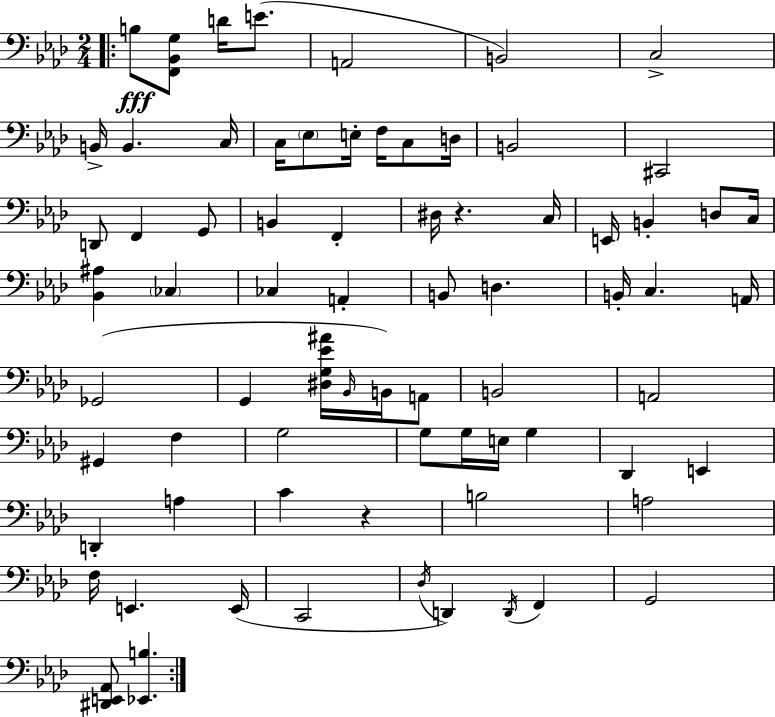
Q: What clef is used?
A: bass